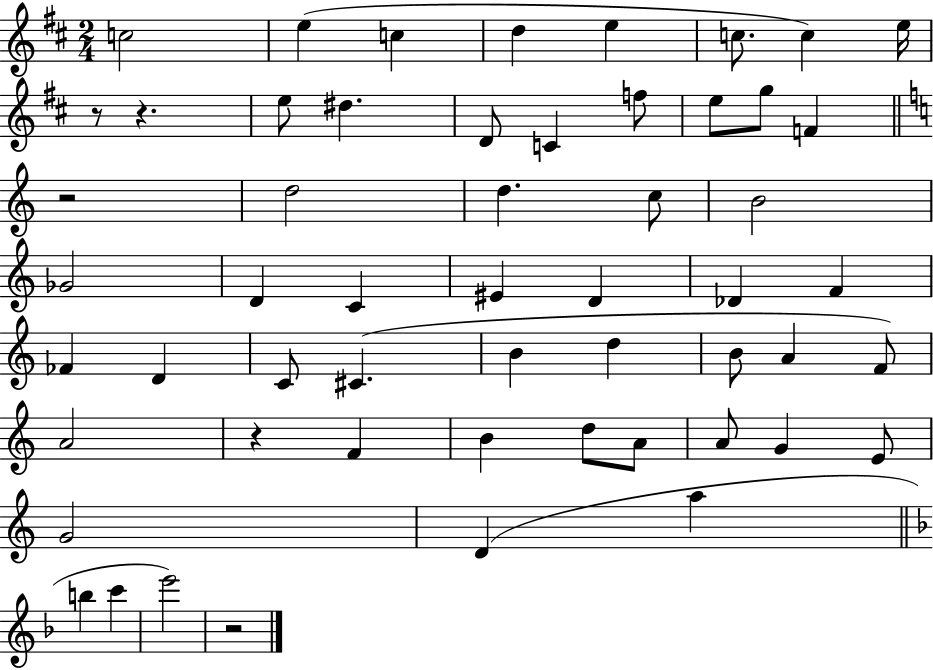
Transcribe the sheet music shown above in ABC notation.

X:1
T:
M:2/4
L:1/8
K:D
=c4 | (e2 =c2 | d2 e2 | =c3/2 =c2) e/2 |
z z3 | e ^d3 | D =C2 =f | e g =F2 ||
K:C
z4 | d4 | d3 c | B4 |
_G4 | D2 C2 | ^E2 D2 | _D2 F2 |
_F2 D2 | C (^C3 | B2 d2 | B A2 F) |
A4 | z2 F2 | B2 d A | A G2 E |
G4 | (D2 a2 ||
K:F
=b2 c'2 | e'4) | z4 |]